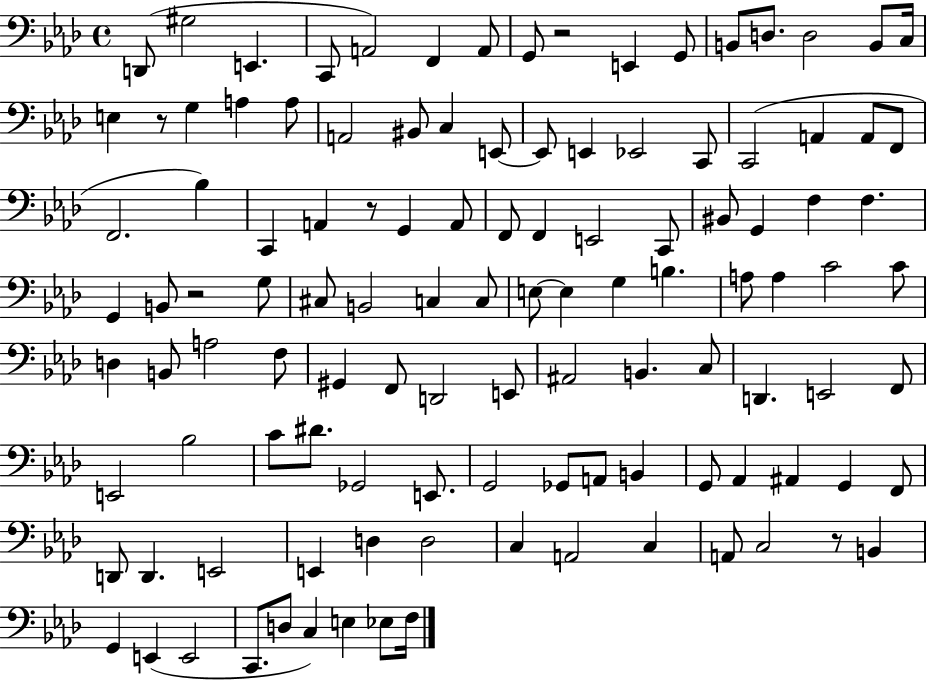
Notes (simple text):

D2/e G#3/h E2/q. C2/e A2/h F2/q A2/e G2/e R/h E2/q G2/e B2/e D3/e. D3/h B2/e C3/s E3/q R/e G3/q A3/q A3/e A2/h B#2/e C3/q E2/e E2/e E2/q Eb2/h C2/e C2/h A2/q A2/e F2/e F2/h. Bb3/q C2/q A2/q R/e G2/q A2/e F2/e F2/q E2/h C2/e B#2/e G2/q F3/q F3/q. G2/q B2/e R/h G3/e C#3/e B2/h C3/q C3/e E3/e E3/q G3/q B3/q. A3/e A3/q C4/h C4/e D3/q B2/e A3/h F3/e G#2/q F2/e D2/h E2/e A#2/h B2/q. C3/e D2/q. E2/h F2/e E2/h Bb3/h C4/e D#4/e. Gb2/h E2/e. G2/h Gb2/e A2/e B2/q G2/e Ab2/q A#2/q G2/q F2/e D2/e D2/q. E2/h E2/q D3/q D3/h C3/q A2/h C3/q A2/e C3/h R/e B2/q G2/q E2/q E2/h C2/e. D3/e C3/q E3/q Eb3/e F3/s